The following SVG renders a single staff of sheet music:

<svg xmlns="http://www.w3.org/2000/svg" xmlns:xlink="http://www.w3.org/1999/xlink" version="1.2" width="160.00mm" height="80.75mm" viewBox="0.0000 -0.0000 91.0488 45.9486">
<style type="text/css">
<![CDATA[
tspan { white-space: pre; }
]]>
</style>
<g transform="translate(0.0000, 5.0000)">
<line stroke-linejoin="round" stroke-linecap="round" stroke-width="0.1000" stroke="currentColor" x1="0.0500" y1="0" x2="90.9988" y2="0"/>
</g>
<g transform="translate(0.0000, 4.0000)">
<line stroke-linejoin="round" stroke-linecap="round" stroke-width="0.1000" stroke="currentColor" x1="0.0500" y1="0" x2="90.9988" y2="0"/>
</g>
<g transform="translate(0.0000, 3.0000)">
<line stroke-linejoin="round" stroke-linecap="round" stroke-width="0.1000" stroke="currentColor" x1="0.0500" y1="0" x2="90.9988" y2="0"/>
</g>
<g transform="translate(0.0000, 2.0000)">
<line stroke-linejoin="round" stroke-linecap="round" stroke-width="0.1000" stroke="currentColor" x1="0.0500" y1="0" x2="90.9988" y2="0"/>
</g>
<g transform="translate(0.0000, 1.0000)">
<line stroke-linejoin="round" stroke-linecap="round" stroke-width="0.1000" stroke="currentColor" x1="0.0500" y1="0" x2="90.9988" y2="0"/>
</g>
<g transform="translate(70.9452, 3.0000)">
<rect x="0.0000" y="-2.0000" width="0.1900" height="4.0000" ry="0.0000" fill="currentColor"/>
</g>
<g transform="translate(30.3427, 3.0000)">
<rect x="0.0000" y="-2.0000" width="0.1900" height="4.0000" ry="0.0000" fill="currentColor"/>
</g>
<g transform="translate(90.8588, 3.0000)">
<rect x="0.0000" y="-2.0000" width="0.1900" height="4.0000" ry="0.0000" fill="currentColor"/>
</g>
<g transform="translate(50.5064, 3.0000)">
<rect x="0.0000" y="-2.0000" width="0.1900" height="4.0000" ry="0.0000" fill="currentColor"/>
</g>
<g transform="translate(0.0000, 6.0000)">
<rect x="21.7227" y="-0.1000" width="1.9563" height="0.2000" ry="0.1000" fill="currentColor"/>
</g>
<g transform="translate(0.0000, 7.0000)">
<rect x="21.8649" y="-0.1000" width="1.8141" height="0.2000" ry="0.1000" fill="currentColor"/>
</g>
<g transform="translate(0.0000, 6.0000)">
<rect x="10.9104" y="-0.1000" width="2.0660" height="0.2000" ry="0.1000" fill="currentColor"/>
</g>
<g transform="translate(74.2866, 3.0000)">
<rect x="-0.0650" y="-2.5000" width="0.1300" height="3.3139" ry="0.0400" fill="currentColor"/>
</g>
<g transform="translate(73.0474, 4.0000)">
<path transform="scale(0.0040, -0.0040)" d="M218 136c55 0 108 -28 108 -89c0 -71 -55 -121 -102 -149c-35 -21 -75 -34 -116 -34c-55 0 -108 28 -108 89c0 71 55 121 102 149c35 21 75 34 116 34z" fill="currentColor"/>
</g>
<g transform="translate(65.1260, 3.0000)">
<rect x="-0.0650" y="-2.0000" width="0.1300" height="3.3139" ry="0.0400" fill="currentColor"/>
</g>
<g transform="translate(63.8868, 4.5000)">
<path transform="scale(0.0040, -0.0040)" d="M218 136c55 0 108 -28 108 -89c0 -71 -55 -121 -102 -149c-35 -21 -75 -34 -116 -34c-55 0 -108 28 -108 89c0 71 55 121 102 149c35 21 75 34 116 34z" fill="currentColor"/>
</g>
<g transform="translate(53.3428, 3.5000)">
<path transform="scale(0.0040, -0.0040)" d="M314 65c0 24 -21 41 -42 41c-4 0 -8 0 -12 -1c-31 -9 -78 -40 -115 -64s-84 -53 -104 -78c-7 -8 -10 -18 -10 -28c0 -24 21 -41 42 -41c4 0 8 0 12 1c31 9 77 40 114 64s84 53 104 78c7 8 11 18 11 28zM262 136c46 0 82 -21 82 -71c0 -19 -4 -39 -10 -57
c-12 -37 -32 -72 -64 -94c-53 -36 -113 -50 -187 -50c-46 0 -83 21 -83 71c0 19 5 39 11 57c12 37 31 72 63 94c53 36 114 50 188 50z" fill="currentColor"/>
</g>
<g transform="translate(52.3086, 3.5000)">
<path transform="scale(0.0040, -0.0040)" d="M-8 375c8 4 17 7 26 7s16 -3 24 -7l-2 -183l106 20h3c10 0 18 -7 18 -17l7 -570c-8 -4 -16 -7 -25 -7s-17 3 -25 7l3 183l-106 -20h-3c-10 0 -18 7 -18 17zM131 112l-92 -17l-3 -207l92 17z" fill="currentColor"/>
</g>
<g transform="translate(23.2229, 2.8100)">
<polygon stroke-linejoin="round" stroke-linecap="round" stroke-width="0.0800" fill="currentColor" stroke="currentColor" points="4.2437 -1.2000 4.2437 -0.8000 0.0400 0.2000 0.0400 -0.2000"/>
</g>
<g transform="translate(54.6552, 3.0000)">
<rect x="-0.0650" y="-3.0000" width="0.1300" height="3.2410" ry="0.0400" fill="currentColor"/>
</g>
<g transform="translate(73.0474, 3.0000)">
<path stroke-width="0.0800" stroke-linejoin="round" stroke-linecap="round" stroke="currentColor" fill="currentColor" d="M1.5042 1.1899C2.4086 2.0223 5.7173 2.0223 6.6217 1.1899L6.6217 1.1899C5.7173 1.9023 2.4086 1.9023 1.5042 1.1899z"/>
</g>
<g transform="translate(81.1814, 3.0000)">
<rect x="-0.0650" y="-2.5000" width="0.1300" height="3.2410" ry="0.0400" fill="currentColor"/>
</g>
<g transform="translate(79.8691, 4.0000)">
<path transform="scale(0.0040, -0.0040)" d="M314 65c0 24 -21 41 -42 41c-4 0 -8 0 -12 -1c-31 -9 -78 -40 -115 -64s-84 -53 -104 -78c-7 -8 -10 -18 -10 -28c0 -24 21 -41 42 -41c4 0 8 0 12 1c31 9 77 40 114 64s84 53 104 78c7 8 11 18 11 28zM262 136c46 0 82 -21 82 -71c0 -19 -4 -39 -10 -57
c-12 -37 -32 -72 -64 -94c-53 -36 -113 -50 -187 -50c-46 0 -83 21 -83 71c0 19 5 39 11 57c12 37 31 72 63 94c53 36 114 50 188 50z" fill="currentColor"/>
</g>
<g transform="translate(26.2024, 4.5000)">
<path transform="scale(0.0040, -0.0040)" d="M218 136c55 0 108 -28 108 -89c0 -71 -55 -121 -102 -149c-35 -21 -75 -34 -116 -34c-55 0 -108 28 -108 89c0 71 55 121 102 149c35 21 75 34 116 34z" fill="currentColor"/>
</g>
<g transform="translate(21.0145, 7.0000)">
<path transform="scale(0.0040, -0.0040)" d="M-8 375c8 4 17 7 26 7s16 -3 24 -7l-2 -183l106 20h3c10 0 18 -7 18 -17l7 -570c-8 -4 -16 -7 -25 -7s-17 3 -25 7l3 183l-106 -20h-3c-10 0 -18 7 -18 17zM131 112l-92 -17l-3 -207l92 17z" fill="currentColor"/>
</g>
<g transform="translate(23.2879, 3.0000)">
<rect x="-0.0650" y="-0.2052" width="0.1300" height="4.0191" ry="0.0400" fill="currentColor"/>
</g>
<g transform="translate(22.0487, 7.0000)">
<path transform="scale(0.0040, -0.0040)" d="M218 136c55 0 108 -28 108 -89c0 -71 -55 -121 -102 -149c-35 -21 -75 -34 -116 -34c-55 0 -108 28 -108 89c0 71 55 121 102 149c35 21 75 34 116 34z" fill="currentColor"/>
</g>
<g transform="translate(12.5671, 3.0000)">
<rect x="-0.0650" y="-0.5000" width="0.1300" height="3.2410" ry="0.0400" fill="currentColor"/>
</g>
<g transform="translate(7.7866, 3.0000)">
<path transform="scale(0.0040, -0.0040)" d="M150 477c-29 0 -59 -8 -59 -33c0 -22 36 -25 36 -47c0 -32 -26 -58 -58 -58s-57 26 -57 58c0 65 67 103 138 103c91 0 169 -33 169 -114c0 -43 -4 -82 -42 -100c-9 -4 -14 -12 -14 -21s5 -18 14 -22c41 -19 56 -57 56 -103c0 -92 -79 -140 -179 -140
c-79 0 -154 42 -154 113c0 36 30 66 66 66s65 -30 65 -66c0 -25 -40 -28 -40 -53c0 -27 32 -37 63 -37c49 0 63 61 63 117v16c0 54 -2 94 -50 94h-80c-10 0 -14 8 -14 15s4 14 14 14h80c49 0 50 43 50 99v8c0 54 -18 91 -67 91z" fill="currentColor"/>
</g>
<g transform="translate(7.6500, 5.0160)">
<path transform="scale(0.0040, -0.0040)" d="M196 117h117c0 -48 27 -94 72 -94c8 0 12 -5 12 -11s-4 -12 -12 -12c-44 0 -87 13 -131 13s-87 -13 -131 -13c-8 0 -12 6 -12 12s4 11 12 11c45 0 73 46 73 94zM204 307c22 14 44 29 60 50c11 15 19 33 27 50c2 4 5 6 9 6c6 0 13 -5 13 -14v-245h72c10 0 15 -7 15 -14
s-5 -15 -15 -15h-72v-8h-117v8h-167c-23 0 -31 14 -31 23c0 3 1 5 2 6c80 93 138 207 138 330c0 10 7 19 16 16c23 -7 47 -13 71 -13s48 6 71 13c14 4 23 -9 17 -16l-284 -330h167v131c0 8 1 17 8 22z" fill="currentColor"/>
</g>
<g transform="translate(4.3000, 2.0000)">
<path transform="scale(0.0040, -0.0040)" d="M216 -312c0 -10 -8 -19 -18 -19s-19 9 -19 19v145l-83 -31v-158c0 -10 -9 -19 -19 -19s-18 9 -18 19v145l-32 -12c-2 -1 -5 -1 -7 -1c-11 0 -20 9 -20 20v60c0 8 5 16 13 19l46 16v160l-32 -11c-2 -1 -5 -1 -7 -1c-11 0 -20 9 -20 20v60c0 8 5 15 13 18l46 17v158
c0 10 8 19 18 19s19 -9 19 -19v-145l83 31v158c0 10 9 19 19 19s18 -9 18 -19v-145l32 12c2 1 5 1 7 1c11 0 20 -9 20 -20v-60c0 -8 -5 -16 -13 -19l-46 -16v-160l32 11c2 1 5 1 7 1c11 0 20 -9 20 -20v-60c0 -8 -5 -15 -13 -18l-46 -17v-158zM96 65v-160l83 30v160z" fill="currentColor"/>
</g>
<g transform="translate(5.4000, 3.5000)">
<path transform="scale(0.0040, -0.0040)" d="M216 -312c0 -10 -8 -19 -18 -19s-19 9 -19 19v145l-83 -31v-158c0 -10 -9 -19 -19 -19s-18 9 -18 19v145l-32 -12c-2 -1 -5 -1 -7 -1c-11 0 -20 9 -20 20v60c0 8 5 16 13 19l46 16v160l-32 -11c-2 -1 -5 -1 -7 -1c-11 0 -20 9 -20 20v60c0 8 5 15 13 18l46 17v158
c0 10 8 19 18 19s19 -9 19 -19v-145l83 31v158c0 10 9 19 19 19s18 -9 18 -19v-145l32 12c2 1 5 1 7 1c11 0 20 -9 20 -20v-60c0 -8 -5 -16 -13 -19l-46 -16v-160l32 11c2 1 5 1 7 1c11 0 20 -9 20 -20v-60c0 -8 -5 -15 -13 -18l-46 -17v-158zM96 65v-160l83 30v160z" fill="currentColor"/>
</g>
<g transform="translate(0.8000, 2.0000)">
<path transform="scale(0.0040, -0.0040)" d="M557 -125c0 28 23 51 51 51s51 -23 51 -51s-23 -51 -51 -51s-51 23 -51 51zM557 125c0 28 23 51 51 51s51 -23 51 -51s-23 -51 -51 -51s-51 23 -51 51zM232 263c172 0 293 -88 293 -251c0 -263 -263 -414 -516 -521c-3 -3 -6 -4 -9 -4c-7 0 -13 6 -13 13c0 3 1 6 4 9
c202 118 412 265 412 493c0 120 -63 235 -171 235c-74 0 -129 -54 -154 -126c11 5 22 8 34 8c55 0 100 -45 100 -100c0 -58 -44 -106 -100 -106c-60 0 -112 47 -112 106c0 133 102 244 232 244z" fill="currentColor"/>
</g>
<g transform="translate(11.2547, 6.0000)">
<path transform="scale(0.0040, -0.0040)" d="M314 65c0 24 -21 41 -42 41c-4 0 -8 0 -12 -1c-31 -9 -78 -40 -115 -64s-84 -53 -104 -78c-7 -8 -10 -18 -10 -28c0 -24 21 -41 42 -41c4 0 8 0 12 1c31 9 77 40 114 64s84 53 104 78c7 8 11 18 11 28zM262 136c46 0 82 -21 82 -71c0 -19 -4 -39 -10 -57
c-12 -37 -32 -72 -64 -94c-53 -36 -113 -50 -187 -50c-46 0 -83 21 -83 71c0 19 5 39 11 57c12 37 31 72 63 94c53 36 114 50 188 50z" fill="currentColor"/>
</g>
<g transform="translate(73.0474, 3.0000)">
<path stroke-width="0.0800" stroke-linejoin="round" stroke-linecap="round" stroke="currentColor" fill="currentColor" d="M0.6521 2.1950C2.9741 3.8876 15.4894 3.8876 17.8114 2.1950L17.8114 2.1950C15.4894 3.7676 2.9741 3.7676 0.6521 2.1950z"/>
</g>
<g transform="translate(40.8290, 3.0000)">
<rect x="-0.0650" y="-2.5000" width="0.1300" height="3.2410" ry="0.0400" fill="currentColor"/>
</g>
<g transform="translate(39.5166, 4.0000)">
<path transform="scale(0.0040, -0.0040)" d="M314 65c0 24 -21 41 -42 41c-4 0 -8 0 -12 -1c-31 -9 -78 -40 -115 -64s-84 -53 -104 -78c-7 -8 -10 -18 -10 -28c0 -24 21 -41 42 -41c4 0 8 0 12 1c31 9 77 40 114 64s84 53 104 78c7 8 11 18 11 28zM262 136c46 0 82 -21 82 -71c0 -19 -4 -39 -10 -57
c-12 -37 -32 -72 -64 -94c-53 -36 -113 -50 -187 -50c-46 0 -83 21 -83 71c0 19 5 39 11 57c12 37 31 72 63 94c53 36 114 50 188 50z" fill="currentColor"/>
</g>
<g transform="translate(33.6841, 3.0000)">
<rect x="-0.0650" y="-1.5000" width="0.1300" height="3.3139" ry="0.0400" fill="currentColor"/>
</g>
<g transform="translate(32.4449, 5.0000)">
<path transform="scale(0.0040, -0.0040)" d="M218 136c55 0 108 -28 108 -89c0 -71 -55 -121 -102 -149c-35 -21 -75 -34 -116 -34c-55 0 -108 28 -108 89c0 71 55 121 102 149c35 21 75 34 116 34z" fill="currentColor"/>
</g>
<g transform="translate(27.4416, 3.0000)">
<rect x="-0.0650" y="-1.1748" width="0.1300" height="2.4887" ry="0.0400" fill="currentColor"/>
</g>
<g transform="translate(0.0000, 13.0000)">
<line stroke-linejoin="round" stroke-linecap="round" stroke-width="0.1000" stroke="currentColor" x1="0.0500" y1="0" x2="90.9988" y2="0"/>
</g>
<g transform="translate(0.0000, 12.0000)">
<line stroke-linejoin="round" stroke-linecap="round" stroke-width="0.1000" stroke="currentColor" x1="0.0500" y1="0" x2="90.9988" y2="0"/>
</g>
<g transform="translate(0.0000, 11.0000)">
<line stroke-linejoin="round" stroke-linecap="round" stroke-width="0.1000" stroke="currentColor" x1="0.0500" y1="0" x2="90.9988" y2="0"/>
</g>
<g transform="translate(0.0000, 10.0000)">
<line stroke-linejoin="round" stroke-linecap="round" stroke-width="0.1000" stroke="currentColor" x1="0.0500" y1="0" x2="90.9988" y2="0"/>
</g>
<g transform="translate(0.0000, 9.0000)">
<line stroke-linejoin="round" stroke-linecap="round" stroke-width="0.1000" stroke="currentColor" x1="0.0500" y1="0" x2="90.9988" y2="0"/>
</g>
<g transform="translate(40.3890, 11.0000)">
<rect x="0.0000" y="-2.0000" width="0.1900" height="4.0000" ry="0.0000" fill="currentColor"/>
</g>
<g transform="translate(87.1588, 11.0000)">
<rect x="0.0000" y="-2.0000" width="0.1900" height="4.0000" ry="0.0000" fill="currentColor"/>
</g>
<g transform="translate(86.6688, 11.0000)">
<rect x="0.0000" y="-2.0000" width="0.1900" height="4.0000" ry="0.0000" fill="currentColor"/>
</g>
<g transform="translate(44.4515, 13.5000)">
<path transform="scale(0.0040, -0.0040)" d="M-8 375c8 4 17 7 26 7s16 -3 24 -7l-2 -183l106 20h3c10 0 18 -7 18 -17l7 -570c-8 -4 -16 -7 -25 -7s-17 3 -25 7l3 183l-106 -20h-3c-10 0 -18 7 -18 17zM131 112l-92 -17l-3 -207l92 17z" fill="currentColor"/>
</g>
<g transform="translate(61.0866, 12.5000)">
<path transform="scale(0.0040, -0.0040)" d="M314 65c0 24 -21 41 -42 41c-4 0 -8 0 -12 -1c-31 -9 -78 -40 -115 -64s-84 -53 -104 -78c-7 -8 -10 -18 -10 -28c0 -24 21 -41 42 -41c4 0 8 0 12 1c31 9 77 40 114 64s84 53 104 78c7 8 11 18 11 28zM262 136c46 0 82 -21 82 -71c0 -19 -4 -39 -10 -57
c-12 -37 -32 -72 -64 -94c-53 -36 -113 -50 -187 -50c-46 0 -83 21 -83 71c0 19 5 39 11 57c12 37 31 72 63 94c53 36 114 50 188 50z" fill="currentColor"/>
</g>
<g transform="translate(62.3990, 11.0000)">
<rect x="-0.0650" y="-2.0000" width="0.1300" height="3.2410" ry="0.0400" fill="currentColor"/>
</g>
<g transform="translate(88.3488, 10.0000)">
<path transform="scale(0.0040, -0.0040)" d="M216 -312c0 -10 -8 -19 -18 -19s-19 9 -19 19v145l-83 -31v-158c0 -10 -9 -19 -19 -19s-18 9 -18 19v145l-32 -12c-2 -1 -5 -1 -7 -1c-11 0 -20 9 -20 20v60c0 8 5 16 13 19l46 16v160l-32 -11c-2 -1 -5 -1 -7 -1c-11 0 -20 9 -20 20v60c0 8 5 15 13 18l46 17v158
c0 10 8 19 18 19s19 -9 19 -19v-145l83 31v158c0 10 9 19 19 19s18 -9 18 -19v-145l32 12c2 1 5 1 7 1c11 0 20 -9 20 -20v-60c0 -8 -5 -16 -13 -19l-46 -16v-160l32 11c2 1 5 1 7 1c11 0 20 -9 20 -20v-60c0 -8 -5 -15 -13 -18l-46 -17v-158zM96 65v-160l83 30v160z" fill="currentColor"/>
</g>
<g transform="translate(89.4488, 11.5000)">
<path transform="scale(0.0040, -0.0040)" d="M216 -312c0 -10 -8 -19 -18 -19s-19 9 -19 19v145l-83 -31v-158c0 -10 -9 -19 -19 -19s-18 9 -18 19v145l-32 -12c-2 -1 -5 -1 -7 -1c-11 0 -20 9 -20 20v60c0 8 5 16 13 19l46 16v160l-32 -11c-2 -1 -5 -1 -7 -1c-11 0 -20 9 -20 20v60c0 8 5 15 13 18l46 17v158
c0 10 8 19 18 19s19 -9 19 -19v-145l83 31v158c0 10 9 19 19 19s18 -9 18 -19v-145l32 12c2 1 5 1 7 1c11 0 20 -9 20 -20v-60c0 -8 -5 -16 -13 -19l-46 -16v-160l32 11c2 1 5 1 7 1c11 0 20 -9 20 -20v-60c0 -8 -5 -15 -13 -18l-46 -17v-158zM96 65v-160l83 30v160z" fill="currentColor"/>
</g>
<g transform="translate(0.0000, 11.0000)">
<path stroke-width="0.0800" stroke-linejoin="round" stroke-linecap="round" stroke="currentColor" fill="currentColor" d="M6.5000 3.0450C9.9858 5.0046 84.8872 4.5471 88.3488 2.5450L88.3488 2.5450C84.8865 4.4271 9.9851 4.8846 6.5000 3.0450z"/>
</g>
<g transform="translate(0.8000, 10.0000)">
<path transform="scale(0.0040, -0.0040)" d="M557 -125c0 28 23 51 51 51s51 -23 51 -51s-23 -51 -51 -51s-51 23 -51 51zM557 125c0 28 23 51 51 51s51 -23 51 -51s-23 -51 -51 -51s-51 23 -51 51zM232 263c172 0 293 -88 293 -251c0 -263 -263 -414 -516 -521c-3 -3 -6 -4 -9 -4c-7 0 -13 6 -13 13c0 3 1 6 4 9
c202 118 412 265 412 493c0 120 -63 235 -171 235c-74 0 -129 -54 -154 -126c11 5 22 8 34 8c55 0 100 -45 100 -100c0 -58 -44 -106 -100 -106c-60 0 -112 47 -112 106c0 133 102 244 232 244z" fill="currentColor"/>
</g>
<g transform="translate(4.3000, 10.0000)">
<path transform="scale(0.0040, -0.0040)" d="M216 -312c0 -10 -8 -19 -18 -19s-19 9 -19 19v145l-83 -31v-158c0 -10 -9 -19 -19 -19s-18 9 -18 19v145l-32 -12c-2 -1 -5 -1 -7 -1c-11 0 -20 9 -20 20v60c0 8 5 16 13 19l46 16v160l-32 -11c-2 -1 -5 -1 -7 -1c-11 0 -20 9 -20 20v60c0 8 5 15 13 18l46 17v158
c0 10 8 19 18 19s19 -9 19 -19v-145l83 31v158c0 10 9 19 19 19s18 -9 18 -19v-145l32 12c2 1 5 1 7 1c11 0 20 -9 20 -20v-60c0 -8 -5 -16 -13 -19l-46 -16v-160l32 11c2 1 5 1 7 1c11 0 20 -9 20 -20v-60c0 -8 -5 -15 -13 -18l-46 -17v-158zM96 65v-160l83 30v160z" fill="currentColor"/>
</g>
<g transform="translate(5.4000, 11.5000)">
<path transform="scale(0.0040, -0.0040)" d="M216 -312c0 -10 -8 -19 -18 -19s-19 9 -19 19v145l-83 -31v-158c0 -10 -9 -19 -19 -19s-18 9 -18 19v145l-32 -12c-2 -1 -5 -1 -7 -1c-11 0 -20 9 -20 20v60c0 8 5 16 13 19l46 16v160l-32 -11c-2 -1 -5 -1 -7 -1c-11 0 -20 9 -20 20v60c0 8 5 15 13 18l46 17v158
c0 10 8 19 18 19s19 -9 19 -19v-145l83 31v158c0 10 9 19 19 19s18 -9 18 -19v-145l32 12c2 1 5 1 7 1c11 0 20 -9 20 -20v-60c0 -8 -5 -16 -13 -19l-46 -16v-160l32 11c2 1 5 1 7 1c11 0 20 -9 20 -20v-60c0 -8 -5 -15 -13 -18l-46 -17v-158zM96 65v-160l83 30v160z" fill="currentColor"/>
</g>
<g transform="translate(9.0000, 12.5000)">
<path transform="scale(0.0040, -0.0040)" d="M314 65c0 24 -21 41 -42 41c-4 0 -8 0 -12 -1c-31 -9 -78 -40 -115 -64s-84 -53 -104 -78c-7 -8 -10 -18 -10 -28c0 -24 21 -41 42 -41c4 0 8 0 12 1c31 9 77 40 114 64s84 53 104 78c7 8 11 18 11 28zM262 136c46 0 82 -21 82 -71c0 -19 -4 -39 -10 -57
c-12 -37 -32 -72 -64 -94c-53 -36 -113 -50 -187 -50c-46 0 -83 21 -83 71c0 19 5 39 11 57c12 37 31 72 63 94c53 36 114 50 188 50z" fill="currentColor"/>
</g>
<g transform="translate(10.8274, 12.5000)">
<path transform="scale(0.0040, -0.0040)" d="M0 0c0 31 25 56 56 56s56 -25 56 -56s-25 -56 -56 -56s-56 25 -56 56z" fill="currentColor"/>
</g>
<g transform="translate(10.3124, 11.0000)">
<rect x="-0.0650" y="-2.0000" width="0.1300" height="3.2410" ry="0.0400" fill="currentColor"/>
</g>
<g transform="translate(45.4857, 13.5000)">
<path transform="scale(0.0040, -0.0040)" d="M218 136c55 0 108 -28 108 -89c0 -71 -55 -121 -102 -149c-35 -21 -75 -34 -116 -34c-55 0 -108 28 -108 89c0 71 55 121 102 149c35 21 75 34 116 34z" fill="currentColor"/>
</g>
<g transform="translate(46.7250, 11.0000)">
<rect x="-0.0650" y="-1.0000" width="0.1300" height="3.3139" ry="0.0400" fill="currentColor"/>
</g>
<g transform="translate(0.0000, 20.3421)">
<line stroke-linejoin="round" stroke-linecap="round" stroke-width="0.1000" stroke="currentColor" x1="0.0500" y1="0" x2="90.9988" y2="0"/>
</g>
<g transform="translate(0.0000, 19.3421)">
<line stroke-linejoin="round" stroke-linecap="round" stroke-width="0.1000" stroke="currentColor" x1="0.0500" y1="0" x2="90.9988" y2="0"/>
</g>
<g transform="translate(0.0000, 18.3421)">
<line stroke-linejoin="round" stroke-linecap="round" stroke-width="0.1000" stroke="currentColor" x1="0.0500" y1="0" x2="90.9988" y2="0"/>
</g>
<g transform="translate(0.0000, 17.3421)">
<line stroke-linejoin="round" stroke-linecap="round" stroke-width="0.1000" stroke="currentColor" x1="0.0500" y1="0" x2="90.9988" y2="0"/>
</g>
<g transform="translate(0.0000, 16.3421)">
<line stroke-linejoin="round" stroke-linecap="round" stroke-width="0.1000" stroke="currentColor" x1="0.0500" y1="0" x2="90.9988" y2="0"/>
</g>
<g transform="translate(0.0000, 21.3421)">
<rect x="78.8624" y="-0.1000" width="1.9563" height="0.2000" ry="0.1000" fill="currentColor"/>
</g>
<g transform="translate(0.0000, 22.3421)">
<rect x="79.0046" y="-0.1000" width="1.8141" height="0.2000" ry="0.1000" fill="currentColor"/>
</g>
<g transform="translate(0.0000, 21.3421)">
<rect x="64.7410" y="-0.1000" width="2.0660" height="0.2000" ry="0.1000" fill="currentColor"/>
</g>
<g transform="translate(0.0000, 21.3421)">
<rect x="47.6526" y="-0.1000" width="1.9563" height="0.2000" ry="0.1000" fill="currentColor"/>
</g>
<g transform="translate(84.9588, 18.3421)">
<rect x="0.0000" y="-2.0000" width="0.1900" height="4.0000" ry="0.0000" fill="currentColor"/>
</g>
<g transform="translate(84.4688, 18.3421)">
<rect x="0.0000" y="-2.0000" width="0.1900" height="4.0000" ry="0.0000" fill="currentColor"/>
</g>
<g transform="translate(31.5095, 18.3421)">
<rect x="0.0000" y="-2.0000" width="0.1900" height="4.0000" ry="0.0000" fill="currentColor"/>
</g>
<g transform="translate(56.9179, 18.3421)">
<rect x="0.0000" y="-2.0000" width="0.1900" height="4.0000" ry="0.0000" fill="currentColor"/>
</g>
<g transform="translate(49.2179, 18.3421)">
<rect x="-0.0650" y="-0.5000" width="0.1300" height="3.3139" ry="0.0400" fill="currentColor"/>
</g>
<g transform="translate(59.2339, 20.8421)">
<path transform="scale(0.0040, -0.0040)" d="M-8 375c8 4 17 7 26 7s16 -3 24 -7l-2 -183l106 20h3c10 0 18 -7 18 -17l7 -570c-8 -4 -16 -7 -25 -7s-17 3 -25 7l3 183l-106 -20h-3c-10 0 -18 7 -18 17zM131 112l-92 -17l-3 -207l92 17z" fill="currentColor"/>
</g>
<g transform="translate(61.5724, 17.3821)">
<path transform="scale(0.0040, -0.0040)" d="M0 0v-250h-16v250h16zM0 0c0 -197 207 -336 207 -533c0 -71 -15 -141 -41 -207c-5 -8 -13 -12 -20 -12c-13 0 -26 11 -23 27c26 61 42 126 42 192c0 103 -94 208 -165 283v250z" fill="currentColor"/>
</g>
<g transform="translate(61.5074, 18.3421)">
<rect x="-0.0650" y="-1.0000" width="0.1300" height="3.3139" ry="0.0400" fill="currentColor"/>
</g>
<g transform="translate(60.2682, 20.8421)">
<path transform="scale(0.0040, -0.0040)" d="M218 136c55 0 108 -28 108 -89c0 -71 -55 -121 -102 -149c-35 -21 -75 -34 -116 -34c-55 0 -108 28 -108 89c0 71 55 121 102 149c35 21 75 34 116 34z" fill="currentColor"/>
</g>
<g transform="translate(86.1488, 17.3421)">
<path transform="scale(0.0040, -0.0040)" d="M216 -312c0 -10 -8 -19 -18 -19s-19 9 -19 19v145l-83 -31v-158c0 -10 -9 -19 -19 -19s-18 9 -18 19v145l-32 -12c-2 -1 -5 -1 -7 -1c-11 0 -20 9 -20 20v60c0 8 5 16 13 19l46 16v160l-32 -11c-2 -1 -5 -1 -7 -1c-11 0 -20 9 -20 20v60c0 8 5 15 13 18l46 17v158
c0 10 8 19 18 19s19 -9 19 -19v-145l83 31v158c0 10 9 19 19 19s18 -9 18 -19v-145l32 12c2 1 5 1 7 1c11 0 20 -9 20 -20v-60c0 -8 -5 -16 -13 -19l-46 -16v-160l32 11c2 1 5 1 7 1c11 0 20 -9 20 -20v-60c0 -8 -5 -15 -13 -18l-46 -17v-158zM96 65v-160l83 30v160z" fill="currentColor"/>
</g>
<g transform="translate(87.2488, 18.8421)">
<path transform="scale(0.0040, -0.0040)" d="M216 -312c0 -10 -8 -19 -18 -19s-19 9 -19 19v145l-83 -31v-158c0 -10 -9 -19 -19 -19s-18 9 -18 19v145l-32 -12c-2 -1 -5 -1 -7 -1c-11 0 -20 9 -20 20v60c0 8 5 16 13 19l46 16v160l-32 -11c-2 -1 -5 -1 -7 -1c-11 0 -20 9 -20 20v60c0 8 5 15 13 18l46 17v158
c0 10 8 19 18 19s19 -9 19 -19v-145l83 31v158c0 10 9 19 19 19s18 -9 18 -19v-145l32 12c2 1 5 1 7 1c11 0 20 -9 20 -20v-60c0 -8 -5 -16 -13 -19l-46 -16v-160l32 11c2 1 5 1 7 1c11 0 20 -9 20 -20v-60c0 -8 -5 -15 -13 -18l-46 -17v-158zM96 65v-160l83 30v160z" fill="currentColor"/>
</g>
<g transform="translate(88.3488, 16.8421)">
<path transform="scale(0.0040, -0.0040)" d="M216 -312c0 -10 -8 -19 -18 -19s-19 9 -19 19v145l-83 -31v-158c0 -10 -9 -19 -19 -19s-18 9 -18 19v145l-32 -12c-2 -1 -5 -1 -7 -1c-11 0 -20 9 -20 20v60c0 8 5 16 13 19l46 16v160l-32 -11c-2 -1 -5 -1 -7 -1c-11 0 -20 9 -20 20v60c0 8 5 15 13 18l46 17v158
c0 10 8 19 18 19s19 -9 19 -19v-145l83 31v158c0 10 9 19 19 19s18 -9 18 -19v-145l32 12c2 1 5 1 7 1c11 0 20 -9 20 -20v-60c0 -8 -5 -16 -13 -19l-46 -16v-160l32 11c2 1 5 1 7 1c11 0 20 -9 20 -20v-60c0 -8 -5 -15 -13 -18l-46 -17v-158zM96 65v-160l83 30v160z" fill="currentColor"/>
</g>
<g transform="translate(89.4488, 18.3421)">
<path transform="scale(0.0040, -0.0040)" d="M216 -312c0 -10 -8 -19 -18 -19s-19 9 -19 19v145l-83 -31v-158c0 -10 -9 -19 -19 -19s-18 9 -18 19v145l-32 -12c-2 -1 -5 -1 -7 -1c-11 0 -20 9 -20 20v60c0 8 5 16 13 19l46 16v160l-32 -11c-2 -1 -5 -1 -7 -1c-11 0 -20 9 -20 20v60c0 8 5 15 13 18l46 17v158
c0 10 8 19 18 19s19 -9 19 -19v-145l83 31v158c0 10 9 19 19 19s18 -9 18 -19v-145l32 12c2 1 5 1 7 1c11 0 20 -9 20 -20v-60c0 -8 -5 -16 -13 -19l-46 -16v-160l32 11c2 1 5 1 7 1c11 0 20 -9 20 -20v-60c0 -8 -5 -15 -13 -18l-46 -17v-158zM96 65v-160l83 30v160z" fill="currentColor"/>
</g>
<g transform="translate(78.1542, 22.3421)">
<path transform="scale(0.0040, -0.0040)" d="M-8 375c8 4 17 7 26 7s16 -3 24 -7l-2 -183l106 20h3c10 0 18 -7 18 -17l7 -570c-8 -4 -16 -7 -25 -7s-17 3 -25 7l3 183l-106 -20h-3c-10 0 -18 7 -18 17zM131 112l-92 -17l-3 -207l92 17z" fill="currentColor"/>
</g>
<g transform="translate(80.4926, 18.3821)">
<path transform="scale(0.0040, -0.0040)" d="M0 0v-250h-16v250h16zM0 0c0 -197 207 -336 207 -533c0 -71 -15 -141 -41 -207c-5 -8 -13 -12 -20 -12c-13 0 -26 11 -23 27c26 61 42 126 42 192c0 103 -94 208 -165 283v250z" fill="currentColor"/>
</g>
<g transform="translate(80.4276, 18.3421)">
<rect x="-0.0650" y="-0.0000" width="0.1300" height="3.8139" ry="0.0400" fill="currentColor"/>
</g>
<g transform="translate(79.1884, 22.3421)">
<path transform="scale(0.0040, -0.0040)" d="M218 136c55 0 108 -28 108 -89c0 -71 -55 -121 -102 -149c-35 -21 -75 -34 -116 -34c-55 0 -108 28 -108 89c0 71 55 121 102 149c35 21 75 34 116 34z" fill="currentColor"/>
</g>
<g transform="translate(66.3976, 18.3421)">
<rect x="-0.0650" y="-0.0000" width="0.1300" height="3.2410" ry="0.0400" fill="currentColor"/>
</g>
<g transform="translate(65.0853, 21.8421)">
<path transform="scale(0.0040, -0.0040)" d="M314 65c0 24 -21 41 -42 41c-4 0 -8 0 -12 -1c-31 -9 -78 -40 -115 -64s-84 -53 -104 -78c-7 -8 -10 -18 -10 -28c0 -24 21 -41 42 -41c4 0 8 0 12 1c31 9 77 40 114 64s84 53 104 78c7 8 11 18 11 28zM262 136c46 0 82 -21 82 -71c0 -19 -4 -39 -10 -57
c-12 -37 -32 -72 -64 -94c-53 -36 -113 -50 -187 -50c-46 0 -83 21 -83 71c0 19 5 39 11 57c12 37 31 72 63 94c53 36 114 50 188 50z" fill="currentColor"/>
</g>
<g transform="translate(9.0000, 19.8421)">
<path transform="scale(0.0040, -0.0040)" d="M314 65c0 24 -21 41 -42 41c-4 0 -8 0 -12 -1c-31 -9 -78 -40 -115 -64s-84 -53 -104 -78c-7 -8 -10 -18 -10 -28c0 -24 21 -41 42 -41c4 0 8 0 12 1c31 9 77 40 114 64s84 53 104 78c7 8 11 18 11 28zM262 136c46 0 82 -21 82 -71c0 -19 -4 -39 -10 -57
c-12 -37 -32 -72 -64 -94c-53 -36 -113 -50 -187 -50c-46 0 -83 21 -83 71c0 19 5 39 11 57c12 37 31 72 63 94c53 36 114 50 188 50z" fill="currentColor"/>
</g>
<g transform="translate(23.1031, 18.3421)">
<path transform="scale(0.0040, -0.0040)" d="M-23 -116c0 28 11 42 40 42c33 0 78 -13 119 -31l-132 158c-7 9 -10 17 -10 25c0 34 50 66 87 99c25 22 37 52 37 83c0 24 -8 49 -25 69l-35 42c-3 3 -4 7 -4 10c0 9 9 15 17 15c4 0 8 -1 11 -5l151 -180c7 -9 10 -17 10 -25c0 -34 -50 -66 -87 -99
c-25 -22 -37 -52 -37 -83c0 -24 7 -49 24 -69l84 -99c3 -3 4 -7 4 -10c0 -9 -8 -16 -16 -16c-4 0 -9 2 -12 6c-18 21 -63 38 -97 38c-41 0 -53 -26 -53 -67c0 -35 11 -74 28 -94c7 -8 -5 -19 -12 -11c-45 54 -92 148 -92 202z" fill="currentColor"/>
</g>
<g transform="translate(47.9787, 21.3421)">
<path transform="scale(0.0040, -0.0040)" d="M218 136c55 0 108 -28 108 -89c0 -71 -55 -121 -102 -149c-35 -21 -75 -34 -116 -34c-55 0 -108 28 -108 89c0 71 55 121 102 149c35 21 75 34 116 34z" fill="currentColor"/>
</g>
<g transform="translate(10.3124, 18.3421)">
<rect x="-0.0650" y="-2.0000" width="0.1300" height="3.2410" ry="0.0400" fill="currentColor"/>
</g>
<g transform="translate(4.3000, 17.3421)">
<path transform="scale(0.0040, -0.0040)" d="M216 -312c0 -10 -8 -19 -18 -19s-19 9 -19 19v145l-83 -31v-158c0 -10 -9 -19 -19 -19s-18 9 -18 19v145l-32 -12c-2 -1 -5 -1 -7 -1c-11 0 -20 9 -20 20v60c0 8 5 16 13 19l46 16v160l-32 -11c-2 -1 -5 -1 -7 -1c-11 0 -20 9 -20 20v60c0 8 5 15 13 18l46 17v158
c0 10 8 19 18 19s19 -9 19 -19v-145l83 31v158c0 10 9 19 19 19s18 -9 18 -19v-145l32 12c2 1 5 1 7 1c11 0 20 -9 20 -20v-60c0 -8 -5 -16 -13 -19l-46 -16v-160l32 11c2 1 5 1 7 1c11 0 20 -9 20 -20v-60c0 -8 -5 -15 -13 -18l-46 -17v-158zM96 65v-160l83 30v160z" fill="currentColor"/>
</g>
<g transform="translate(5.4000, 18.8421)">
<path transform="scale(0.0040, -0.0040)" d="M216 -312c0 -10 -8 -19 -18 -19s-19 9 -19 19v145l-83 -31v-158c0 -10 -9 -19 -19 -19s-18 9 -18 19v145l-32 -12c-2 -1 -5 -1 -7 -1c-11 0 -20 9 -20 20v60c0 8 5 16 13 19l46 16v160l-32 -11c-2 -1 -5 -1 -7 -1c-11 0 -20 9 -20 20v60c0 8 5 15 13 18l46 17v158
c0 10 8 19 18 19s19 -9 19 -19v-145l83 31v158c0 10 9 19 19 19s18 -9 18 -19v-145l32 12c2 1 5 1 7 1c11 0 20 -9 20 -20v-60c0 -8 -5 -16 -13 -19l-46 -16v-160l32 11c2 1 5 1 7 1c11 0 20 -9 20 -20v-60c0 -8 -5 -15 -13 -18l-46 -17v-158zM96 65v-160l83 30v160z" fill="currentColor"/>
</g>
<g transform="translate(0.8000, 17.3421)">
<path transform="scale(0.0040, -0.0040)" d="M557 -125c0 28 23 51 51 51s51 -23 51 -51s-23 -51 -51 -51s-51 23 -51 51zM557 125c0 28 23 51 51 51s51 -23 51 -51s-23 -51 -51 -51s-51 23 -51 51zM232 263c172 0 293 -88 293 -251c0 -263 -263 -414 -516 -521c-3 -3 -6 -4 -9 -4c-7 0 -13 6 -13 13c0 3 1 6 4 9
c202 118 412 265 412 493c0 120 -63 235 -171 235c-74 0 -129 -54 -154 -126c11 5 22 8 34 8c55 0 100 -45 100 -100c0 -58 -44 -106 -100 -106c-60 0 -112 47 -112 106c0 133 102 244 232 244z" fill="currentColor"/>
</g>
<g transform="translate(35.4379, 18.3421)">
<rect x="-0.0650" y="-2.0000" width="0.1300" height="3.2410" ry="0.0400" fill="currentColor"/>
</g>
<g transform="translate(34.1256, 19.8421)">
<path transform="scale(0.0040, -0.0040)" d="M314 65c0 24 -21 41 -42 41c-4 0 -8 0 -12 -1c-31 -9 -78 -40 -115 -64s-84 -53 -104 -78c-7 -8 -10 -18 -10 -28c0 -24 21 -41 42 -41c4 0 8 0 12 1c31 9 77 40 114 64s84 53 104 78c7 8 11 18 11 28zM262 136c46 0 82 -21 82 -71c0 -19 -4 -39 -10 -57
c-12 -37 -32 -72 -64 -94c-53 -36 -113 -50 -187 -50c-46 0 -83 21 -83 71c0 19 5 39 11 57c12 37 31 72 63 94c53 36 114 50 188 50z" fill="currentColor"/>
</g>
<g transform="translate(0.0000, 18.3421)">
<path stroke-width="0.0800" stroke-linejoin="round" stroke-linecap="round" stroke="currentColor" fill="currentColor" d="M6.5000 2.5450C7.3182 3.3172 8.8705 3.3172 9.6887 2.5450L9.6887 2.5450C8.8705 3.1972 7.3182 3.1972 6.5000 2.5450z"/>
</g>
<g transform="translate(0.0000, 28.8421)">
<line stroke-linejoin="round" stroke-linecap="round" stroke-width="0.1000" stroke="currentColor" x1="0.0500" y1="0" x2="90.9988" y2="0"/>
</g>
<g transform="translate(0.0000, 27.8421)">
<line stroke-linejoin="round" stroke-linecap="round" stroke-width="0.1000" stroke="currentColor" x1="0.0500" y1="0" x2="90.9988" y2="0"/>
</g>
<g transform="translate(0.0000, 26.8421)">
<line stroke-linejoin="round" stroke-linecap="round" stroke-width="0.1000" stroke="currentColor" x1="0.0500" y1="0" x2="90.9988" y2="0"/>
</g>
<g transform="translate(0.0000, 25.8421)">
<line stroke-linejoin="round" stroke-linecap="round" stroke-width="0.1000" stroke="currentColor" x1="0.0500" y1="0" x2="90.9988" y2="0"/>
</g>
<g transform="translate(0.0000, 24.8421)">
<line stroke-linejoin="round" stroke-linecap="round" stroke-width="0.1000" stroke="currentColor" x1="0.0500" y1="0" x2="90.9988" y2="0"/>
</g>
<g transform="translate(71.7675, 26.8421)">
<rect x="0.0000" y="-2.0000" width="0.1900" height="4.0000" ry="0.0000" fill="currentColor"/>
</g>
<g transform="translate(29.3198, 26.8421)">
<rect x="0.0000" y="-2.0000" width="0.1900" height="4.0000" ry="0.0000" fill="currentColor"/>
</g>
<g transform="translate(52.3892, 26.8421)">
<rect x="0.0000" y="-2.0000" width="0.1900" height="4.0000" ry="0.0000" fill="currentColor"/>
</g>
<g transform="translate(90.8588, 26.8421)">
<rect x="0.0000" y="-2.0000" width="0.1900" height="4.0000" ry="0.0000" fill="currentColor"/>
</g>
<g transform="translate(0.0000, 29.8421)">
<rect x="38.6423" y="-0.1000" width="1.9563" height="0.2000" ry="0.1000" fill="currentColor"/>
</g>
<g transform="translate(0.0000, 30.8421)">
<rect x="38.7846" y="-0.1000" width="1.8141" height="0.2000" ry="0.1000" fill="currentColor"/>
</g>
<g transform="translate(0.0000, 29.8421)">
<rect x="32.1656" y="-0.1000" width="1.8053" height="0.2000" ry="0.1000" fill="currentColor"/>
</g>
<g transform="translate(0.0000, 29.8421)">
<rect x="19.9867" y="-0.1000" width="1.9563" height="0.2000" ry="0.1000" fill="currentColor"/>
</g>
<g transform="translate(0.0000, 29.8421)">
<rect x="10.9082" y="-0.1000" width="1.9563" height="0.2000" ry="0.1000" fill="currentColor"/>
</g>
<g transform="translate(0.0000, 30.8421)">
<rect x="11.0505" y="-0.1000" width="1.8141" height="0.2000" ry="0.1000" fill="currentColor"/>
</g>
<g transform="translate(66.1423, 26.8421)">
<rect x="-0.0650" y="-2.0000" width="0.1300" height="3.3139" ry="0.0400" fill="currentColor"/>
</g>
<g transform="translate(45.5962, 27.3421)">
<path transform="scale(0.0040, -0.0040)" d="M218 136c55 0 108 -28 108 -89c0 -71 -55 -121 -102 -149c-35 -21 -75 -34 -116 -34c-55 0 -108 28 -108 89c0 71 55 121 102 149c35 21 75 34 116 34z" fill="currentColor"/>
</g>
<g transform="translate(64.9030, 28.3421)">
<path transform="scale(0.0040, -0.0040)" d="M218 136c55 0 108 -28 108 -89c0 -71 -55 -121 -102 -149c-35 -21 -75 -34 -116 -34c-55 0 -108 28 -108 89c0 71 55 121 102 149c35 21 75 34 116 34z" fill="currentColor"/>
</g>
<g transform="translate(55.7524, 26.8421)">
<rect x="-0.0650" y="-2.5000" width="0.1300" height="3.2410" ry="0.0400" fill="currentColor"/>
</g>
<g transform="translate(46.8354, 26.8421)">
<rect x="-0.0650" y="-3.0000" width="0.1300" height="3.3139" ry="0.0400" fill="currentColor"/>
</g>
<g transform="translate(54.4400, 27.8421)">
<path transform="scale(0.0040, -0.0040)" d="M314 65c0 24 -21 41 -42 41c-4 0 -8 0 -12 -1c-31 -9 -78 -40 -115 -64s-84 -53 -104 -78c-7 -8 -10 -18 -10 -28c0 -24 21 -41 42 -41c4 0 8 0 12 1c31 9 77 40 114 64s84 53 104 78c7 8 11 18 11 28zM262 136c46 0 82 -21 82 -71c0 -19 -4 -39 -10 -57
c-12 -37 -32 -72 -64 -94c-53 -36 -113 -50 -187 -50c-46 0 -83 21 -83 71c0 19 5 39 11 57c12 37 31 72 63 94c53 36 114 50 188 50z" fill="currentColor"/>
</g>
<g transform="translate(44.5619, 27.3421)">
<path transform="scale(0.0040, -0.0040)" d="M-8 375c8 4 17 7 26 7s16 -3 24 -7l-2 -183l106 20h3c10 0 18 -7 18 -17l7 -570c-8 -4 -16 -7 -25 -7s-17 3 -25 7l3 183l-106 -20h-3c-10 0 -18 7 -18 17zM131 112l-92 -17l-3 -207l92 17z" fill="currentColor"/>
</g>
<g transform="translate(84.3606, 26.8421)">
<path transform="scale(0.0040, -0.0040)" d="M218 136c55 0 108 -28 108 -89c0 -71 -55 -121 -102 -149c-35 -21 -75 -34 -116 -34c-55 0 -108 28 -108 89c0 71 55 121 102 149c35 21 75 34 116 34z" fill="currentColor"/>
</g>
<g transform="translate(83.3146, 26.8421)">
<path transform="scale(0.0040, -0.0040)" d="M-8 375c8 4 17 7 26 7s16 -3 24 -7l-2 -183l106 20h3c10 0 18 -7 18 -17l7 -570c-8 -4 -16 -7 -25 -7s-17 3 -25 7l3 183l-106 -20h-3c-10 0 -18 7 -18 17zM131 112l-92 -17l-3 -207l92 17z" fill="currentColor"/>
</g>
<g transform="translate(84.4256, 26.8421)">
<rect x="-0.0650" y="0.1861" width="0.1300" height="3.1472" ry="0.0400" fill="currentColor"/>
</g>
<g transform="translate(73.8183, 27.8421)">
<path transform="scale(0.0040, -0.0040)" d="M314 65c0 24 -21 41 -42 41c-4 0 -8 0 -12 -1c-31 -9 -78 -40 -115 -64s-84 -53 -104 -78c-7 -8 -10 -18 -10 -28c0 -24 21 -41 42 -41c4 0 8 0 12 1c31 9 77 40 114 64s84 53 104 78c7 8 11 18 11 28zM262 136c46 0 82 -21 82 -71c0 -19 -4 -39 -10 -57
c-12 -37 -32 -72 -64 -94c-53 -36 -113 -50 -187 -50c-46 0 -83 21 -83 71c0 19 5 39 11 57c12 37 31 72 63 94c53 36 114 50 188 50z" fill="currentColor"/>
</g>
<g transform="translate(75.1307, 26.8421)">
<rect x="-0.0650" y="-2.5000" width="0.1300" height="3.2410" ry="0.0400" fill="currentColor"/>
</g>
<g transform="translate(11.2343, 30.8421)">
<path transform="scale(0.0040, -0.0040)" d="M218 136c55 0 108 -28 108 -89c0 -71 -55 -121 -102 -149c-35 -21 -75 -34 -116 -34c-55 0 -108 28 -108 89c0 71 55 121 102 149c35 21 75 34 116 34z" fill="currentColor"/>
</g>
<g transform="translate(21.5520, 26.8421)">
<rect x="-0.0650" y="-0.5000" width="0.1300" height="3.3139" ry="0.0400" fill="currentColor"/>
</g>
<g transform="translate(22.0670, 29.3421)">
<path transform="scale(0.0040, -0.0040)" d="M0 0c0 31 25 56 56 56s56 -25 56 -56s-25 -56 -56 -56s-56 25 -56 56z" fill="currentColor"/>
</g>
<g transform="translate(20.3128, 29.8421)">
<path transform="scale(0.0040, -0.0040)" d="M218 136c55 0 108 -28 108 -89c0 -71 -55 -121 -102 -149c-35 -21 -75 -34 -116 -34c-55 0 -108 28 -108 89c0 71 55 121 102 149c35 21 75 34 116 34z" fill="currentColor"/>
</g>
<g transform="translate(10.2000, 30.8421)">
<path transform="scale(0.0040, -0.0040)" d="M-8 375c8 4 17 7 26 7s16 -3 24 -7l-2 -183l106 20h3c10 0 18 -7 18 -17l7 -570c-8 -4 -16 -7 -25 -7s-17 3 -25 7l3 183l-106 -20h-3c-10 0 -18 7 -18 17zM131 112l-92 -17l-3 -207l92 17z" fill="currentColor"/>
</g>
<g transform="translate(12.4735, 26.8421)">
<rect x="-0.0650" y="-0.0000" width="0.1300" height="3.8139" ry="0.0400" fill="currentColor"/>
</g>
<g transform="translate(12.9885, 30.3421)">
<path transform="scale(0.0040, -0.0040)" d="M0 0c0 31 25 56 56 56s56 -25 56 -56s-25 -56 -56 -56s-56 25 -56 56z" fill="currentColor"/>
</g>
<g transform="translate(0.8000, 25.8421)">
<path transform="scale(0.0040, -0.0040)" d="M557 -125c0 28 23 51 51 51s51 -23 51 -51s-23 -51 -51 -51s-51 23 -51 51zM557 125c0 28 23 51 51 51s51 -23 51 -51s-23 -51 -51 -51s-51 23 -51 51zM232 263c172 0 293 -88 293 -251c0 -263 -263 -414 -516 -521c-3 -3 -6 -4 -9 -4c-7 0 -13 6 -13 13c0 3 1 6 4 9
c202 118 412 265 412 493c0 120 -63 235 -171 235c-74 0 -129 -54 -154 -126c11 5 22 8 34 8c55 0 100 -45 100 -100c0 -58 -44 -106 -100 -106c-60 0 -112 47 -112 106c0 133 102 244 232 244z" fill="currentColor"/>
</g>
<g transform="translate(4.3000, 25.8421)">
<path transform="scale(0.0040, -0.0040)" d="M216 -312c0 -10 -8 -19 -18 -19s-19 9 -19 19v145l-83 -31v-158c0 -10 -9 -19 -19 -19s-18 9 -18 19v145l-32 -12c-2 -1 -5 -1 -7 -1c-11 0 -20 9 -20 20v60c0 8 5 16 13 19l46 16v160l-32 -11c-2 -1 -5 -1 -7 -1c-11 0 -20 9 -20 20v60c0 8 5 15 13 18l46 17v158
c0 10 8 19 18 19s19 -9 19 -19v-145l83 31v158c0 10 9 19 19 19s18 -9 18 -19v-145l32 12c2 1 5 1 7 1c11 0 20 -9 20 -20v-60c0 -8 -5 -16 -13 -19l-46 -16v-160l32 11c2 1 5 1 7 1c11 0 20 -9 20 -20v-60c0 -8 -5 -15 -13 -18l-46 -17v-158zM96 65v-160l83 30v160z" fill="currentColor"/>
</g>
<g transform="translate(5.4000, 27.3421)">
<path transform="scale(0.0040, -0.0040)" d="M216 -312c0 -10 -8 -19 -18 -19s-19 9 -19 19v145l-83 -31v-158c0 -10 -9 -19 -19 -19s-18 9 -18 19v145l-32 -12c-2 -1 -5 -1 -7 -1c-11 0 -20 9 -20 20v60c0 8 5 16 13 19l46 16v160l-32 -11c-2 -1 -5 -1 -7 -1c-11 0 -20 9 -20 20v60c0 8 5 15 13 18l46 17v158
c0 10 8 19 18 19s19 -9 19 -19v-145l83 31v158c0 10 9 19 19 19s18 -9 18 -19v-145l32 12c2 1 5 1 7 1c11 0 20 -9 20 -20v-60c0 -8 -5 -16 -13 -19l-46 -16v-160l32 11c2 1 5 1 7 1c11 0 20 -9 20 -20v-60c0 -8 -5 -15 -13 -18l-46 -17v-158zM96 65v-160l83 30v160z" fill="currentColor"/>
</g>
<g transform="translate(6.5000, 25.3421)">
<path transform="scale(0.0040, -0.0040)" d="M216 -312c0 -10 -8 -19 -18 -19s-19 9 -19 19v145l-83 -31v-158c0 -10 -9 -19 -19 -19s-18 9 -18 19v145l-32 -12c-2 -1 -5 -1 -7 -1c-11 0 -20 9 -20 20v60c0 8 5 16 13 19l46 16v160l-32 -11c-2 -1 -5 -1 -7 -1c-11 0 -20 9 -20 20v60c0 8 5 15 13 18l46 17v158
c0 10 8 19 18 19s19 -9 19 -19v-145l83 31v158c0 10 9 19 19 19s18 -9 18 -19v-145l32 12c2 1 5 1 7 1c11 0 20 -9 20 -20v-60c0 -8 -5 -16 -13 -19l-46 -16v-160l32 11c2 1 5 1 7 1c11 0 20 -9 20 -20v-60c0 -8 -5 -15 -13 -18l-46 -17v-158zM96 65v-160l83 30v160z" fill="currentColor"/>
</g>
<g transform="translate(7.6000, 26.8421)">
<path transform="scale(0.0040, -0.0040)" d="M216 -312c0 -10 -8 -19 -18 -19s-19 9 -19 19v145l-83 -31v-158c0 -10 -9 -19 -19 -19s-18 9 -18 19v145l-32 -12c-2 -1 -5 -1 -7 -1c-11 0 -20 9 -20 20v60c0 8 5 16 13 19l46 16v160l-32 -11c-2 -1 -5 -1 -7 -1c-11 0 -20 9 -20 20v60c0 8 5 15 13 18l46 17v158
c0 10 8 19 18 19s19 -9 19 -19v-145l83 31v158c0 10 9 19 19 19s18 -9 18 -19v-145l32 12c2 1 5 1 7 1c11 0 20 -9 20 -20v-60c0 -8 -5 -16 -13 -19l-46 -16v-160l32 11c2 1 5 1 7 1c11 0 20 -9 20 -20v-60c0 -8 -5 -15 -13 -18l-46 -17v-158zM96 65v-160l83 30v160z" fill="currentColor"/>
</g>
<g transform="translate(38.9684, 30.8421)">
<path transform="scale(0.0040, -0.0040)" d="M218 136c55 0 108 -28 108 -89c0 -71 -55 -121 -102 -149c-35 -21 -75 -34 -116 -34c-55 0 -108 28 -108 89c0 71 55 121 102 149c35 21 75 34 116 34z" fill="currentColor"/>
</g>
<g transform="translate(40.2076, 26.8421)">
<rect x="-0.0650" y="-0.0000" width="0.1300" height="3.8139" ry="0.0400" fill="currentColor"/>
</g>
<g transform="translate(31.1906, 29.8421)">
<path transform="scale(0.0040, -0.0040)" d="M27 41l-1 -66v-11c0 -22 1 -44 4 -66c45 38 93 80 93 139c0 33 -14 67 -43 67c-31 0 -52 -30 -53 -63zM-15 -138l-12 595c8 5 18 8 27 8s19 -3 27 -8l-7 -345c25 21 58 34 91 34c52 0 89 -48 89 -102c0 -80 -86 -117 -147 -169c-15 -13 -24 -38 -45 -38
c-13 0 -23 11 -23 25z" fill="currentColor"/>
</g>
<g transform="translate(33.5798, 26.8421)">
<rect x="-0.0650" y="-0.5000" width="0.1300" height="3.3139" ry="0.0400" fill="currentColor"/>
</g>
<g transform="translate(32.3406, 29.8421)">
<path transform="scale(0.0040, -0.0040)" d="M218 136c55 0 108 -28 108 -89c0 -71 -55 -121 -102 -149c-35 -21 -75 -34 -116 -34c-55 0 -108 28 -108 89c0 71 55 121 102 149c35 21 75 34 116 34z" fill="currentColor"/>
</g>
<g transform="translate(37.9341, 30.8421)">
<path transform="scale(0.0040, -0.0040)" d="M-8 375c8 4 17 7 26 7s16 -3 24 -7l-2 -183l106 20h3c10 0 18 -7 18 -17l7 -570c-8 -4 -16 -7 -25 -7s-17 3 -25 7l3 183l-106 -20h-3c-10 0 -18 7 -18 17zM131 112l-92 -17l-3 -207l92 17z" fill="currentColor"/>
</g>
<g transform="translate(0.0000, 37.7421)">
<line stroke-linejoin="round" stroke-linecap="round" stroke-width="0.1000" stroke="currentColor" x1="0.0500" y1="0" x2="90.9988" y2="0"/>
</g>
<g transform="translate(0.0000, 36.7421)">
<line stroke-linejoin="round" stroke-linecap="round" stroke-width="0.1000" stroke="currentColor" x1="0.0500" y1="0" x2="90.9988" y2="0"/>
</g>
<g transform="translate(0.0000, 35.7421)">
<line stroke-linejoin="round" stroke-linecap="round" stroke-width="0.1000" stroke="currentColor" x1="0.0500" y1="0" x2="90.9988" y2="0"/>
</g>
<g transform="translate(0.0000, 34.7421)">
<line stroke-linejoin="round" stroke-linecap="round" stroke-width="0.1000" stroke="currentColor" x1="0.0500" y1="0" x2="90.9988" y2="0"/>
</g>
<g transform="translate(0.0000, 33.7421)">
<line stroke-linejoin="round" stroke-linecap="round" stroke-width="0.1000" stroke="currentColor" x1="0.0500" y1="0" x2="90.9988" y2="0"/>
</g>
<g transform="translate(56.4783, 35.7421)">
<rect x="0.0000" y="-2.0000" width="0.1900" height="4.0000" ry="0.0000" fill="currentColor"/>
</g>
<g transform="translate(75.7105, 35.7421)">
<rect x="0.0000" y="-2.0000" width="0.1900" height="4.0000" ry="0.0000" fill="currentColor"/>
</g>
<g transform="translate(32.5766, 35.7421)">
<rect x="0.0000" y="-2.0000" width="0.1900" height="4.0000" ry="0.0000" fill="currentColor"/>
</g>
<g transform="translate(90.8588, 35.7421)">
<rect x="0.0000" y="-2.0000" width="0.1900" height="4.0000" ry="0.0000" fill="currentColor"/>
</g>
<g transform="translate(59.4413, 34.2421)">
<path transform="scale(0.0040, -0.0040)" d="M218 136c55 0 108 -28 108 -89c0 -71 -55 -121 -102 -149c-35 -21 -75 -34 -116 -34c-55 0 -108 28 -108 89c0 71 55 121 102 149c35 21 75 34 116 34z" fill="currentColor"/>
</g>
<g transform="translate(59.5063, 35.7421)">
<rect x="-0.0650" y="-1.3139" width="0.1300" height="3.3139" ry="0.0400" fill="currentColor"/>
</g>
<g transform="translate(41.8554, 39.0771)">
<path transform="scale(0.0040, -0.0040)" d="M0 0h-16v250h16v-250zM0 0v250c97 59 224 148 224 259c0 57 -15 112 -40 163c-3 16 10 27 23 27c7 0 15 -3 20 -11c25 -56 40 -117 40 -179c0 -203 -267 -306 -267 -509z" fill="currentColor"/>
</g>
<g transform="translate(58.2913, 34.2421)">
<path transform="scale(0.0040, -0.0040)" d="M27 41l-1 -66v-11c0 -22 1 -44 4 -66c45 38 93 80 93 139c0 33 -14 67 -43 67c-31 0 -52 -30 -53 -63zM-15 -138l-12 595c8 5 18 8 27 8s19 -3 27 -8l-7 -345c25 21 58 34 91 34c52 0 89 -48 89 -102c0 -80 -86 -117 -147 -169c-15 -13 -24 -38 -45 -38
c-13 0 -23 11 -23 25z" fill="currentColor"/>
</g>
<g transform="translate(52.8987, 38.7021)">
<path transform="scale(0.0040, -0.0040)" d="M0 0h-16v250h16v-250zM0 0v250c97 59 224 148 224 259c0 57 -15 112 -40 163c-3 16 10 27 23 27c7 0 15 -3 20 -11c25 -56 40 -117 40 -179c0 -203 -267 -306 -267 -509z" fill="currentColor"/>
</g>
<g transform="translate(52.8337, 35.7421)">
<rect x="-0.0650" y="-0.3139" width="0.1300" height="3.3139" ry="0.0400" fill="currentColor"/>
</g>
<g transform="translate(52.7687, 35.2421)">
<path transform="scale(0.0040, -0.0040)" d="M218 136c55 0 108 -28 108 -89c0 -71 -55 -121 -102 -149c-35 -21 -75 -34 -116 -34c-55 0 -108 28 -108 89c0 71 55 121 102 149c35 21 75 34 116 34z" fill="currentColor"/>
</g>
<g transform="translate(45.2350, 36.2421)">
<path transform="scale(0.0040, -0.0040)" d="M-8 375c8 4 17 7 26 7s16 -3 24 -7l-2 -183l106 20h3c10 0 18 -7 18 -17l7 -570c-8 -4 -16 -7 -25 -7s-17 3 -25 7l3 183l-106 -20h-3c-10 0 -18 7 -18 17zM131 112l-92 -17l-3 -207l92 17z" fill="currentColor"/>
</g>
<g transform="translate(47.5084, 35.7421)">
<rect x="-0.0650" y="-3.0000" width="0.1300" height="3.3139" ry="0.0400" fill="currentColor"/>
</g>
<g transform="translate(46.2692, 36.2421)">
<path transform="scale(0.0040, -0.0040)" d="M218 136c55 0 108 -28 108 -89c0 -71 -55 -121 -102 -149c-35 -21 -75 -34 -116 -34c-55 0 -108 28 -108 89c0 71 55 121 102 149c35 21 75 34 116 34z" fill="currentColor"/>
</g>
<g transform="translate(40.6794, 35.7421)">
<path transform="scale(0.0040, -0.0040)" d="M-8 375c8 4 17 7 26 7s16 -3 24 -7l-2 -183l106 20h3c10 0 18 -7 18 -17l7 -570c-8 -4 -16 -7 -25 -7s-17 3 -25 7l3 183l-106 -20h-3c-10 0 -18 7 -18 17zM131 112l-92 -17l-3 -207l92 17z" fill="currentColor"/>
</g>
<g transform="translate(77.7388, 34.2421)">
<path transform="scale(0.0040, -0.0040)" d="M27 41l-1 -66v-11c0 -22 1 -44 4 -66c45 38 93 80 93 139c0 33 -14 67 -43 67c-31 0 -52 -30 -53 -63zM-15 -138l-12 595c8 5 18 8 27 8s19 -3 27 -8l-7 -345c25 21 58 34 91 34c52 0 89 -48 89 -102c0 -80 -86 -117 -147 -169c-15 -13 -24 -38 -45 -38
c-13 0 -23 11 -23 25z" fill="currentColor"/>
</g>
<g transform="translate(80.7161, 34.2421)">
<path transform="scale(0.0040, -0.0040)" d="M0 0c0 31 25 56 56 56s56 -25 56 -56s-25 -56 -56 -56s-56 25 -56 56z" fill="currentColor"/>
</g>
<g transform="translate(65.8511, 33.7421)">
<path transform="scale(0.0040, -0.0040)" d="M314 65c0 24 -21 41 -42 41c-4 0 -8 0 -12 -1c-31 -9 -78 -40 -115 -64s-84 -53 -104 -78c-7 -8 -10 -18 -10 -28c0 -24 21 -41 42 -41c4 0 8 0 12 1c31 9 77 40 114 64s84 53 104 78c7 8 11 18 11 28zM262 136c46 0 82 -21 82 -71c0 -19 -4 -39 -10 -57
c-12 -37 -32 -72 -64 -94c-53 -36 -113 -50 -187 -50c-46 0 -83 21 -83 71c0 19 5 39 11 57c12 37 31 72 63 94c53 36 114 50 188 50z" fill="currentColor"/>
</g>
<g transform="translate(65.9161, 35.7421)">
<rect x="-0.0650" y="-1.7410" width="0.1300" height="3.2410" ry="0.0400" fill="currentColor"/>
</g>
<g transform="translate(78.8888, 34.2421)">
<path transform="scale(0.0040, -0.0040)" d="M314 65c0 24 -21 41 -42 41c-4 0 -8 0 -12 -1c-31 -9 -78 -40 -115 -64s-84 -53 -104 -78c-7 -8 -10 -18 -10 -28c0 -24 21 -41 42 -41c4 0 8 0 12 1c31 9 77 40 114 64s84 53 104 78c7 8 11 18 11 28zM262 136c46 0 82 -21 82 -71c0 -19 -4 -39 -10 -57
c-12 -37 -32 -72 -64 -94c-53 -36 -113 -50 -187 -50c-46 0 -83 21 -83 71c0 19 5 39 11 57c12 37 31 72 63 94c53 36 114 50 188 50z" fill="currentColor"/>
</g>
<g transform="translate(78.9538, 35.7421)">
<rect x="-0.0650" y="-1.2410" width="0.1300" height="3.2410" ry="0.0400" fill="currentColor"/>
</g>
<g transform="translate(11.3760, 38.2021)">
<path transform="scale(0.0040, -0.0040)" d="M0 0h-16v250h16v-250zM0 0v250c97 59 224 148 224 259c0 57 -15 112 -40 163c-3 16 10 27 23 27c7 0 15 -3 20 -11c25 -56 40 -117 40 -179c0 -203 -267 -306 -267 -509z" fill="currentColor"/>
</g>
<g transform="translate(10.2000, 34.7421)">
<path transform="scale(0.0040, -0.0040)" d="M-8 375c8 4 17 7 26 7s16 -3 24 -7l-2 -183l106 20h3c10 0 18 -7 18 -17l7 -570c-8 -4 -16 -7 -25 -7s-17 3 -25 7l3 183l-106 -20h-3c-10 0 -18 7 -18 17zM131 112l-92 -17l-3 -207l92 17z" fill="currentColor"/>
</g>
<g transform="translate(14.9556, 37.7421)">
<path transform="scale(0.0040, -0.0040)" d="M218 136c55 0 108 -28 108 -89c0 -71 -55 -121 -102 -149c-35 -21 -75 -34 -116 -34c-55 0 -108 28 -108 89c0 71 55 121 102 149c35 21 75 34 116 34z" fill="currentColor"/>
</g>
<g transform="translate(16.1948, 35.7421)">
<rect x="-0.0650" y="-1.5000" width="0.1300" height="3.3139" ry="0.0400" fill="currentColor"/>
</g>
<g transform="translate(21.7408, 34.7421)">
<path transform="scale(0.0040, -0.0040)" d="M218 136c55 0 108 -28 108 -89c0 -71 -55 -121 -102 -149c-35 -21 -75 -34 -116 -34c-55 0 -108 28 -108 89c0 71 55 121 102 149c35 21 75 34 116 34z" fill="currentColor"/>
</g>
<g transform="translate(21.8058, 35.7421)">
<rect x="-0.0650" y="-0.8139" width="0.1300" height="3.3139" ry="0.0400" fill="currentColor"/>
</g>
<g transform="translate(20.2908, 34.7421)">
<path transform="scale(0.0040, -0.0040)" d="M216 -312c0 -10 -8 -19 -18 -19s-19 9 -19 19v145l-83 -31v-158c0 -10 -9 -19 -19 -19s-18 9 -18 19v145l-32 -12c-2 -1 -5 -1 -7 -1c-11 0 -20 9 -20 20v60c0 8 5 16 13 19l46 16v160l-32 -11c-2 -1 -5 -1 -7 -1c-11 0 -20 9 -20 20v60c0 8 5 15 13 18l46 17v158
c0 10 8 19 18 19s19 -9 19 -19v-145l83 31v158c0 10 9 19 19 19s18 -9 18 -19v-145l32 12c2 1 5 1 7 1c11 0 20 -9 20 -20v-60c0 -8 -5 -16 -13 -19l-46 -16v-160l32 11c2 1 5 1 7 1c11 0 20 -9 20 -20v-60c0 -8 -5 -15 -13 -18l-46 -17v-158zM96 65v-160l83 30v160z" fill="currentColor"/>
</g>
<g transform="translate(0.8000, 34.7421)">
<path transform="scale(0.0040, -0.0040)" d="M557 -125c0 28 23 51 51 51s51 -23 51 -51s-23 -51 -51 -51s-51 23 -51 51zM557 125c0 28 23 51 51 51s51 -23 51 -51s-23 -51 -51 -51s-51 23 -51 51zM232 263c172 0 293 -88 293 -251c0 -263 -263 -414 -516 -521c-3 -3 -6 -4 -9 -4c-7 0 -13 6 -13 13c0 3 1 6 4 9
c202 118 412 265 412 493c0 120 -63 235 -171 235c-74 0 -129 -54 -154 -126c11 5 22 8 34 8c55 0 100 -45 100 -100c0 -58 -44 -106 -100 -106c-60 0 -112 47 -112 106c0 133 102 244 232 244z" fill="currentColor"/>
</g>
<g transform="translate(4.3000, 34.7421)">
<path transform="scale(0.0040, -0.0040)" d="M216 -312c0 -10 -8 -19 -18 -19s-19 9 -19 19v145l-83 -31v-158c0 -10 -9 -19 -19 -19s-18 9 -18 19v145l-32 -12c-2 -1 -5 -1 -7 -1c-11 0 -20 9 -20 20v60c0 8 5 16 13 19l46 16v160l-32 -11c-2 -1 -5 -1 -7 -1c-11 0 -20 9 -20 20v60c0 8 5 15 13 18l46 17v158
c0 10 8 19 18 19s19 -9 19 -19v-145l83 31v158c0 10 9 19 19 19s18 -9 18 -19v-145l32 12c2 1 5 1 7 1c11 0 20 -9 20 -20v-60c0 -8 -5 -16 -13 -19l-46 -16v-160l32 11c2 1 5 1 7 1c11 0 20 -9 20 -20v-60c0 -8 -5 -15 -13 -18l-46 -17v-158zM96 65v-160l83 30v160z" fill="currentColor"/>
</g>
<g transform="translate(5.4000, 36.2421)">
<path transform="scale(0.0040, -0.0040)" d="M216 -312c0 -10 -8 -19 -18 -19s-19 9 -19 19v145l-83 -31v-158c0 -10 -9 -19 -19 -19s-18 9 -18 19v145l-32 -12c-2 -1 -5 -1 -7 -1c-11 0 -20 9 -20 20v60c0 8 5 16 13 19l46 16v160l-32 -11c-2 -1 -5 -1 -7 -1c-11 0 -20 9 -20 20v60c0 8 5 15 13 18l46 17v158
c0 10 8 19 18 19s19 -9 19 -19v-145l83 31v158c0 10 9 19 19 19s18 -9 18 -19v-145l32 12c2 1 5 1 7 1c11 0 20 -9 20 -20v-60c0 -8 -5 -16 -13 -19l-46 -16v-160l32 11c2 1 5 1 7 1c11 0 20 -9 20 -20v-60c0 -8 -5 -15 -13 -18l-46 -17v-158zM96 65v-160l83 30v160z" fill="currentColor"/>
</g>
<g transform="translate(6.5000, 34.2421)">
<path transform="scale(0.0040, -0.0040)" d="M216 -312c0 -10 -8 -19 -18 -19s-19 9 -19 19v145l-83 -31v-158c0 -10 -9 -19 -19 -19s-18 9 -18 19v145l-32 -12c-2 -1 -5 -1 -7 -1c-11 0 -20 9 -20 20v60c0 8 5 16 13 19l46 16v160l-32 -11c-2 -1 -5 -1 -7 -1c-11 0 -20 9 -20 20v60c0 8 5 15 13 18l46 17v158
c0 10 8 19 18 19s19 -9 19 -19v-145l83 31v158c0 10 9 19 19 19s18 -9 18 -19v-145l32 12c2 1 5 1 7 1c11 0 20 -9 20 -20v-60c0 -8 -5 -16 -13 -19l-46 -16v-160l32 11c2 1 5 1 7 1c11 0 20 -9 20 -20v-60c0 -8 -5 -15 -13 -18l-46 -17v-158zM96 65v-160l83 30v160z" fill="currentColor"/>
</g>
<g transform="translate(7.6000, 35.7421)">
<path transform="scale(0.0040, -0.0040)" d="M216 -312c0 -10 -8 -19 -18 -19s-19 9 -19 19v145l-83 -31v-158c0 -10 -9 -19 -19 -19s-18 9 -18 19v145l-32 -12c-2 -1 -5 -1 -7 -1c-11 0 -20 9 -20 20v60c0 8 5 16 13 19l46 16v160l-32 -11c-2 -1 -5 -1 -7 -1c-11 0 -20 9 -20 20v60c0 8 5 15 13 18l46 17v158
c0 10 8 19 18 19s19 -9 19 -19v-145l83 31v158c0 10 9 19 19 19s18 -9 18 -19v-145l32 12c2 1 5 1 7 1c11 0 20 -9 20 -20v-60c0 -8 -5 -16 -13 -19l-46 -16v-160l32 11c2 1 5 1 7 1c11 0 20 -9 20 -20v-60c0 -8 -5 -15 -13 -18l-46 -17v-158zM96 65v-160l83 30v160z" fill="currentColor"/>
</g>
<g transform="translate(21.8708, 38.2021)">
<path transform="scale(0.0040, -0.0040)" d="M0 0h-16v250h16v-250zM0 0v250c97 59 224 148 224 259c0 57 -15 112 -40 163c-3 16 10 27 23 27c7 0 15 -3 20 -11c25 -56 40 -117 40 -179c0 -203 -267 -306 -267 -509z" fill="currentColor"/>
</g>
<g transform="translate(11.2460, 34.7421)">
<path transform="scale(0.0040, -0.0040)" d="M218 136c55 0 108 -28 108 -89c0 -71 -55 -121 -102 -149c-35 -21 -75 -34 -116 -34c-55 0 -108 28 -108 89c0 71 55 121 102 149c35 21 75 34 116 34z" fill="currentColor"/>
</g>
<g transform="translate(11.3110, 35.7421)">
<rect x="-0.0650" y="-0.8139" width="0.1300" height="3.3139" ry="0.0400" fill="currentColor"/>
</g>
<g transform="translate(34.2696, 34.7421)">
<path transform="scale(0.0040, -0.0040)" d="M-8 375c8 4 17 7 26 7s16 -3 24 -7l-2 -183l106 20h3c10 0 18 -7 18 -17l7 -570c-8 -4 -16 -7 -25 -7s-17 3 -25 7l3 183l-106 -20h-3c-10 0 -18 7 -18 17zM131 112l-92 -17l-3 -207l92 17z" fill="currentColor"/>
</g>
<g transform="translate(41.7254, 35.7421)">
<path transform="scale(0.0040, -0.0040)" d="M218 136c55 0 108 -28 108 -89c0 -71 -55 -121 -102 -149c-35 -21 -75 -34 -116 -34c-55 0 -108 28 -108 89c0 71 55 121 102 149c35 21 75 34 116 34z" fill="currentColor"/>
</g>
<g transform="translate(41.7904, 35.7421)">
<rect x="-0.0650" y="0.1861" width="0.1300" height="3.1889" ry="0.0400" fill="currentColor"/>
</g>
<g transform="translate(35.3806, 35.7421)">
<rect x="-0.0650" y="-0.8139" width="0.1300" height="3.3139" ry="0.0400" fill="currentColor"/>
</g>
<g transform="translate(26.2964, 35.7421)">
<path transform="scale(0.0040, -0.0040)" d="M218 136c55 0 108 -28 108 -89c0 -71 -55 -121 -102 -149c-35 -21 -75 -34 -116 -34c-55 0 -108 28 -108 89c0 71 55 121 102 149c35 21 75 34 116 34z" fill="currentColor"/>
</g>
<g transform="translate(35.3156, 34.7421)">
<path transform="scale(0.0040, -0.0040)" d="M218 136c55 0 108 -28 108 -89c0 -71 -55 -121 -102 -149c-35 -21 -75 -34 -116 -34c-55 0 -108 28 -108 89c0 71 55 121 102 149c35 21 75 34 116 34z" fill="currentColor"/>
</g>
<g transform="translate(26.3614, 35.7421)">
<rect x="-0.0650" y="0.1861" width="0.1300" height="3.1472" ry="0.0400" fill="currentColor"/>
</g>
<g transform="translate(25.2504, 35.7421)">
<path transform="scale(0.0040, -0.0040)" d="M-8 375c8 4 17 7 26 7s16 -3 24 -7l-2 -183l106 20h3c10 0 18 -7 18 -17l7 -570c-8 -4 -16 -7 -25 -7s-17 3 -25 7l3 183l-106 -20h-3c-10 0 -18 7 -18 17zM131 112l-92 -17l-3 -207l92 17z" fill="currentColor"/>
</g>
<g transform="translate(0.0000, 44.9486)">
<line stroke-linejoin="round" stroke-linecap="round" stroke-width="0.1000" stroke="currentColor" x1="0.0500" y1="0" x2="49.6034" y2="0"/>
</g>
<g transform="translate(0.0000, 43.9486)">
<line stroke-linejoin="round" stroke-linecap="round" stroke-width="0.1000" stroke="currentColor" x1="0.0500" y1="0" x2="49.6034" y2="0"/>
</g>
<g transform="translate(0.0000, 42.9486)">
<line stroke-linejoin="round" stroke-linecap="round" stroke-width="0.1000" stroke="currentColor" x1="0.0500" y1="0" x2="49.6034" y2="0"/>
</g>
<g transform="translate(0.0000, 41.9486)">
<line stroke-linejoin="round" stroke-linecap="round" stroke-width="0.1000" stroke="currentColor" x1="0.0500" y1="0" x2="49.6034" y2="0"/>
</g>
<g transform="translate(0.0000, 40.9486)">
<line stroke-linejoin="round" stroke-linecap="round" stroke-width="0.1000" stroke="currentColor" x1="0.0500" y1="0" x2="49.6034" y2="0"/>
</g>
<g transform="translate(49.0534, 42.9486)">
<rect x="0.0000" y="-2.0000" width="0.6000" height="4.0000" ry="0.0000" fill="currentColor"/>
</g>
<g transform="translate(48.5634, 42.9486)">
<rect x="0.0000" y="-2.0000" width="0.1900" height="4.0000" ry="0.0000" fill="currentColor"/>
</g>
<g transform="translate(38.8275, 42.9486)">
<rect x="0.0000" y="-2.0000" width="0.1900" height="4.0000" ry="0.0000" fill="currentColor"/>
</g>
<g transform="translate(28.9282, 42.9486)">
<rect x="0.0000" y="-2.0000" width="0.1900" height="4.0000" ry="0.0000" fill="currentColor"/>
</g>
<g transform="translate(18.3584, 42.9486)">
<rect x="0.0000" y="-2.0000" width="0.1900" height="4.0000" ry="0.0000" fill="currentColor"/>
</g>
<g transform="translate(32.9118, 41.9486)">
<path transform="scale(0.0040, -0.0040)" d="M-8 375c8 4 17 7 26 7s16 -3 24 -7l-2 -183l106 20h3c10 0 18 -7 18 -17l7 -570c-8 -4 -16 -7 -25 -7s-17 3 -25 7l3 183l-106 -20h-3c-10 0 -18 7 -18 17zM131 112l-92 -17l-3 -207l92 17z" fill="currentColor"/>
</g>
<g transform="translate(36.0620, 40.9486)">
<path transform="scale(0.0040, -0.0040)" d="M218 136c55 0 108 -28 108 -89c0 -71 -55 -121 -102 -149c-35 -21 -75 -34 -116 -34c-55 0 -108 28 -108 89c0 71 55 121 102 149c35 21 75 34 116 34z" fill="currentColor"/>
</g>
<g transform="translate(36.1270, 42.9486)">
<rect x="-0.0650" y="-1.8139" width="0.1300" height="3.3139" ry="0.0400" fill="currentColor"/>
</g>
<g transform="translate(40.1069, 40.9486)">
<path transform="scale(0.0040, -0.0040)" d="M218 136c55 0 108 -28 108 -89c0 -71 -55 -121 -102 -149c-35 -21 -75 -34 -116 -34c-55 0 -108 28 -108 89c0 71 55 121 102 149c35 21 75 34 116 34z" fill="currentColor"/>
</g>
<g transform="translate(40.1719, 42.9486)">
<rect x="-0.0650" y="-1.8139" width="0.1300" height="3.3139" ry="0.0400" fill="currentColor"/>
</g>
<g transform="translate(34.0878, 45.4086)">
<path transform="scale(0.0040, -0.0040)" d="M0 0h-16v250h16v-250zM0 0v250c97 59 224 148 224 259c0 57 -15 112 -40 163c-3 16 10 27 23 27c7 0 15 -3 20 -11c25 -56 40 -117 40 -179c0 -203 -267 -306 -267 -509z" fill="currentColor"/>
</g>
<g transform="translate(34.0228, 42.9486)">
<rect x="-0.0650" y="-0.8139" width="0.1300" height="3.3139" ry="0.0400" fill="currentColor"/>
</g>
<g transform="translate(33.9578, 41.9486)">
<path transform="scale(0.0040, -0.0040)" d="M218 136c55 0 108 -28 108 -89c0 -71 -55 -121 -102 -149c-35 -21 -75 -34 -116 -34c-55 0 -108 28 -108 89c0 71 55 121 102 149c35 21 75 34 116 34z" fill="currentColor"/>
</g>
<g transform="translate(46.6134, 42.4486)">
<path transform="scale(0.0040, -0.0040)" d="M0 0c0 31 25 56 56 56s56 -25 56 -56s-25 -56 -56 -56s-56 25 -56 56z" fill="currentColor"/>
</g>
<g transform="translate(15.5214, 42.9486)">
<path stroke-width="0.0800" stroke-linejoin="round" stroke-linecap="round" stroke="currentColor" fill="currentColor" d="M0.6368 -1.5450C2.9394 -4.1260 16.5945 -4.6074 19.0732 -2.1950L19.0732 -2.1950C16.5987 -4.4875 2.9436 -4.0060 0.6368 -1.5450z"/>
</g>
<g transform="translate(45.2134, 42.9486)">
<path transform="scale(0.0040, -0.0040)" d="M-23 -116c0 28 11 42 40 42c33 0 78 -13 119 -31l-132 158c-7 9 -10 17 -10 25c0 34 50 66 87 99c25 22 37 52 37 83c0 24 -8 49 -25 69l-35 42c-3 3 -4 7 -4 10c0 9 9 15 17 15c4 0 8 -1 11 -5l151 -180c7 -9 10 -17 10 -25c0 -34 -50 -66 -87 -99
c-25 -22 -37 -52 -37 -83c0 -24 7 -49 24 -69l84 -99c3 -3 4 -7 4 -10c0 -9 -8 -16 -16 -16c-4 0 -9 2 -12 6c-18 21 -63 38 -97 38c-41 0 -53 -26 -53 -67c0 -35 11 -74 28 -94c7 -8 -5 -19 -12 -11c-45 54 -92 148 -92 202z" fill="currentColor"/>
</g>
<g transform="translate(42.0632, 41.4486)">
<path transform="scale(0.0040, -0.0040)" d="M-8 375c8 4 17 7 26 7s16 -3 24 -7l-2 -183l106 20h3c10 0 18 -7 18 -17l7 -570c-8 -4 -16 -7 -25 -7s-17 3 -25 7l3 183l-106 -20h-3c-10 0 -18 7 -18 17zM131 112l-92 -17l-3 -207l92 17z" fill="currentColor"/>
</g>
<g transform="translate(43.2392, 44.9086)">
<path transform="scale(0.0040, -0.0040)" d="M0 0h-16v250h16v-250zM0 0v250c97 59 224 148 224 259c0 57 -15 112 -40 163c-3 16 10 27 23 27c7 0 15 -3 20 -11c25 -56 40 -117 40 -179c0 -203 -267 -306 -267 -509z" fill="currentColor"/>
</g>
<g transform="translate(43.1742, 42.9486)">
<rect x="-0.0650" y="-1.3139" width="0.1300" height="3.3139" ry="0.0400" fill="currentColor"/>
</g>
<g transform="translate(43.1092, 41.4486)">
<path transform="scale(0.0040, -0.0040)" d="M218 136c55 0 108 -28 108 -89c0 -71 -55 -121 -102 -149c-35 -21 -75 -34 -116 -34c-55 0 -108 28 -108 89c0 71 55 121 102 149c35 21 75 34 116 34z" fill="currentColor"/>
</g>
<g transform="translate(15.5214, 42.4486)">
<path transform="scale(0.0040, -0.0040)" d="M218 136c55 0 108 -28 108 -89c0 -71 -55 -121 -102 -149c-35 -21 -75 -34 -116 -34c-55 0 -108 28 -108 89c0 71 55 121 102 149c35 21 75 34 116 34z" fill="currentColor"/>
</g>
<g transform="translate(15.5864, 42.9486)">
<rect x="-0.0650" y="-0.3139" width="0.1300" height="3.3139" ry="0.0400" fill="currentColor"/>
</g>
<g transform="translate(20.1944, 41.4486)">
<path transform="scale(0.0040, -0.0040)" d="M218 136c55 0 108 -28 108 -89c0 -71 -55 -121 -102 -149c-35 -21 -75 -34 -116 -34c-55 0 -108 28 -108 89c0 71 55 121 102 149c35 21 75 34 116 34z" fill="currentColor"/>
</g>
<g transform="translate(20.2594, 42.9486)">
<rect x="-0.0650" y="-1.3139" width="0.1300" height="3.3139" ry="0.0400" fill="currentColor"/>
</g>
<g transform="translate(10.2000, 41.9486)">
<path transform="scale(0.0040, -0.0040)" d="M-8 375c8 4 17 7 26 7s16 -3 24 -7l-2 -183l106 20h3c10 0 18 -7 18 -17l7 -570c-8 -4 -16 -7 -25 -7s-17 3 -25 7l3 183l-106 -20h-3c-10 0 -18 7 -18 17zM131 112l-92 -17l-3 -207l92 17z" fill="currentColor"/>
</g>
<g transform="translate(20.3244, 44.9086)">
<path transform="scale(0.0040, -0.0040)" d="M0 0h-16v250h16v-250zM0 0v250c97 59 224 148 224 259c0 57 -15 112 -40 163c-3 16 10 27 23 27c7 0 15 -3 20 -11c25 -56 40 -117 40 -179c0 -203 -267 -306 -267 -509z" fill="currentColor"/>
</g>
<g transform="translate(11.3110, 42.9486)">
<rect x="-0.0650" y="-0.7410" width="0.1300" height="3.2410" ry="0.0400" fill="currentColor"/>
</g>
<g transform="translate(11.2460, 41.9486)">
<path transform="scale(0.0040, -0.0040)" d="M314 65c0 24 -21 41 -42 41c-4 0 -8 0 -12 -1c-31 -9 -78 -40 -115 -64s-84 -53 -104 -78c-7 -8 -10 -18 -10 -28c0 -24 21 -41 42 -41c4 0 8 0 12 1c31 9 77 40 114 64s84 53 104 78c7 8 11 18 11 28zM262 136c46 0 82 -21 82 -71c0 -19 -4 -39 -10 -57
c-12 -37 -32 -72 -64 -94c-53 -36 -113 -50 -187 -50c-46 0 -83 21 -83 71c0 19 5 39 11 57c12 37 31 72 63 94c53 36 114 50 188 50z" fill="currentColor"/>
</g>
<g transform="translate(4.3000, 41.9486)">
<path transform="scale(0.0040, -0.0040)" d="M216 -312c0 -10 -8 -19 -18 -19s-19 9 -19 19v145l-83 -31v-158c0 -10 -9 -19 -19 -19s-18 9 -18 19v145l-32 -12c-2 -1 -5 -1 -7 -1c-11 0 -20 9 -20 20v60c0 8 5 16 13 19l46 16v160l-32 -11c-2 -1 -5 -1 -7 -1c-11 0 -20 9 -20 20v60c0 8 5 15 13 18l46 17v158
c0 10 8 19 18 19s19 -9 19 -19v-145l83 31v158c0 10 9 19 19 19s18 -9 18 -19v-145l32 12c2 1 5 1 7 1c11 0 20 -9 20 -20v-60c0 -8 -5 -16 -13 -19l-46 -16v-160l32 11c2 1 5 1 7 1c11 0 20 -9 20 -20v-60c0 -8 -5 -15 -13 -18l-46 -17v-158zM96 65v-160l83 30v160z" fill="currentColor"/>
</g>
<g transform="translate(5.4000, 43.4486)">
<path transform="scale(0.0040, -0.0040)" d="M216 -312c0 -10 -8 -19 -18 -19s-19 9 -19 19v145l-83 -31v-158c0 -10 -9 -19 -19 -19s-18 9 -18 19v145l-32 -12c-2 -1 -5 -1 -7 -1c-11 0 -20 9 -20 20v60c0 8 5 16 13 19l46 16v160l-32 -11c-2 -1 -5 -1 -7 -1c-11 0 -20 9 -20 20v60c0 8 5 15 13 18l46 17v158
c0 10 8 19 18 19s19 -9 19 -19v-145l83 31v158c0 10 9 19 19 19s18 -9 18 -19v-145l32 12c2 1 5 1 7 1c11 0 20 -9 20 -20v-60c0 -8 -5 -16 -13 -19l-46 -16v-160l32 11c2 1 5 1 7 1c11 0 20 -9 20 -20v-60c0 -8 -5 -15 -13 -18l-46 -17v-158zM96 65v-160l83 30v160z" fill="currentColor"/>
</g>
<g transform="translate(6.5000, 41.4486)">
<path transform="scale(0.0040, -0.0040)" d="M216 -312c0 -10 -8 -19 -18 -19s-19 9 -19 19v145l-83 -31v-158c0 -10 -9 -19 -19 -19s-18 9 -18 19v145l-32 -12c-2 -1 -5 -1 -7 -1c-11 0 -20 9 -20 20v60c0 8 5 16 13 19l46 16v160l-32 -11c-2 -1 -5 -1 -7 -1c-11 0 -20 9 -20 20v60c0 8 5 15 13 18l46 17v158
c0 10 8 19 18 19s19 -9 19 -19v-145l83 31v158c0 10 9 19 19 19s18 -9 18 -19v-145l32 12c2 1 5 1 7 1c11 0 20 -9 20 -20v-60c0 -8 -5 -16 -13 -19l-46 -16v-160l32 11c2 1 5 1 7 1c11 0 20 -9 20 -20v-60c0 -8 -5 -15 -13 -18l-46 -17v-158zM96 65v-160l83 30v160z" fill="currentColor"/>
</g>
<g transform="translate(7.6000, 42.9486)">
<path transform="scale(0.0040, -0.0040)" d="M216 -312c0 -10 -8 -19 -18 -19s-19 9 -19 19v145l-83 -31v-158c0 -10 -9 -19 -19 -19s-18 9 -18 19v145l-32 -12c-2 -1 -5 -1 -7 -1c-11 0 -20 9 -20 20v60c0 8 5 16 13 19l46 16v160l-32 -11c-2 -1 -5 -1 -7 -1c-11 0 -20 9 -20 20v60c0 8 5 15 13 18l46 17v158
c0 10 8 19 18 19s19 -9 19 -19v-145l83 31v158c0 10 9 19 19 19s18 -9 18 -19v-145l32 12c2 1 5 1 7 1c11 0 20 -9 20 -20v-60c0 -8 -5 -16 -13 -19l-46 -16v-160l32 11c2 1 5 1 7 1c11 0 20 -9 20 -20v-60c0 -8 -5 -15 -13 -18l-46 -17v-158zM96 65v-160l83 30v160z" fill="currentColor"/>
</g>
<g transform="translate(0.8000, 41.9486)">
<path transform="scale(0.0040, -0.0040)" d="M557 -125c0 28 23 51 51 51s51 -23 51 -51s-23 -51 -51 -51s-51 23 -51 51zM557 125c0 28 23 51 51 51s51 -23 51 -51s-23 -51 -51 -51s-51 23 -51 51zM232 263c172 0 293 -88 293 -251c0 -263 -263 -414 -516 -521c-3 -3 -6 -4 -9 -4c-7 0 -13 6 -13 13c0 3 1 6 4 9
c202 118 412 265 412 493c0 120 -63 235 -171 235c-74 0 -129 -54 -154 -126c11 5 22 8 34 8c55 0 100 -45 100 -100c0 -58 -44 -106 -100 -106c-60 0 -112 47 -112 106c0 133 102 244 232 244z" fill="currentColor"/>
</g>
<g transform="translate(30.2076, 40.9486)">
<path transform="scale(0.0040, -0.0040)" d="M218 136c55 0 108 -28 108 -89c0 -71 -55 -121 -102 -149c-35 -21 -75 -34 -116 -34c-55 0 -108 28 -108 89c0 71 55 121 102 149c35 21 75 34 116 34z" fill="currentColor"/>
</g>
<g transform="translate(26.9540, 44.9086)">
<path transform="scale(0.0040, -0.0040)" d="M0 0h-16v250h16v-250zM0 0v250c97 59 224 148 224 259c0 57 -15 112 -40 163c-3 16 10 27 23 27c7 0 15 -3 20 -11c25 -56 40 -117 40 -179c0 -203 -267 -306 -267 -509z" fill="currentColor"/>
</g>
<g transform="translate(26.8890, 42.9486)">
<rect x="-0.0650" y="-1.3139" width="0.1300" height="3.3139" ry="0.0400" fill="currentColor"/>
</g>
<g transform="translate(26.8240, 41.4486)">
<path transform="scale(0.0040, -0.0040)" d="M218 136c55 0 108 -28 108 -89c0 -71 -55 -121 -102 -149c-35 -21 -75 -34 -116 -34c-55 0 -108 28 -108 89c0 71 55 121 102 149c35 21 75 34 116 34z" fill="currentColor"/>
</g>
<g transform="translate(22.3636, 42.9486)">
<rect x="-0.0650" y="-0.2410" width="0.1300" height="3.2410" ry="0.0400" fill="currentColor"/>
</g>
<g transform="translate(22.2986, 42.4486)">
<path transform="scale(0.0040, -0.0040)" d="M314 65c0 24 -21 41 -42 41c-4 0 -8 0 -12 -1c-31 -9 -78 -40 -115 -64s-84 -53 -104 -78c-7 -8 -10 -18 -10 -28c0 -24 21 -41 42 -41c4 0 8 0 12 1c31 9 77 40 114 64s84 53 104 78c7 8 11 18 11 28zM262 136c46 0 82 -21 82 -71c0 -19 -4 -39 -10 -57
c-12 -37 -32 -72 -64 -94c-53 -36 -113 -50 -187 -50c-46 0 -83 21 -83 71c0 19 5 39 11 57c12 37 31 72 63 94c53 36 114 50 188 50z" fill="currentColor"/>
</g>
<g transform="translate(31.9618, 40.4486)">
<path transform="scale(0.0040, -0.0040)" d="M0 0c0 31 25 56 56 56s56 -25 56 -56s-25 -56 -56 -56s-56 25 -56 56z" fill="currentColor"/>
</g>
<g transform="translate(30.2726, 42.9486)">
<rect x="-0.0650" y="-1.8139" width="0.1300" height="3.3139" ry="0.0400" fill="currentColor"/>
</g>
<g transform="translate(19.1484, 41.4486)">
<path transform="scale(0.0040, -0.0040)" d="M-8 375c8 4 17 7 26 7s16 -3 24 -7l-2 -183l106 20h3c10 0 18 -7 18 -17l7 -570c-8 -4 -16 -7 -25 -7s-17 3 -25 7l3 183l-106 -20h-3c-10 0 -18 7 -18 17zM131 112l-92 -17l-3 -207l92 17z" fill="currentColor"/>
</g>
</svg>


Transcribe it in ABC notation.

X:1
T:
M:3/4
L:1/8
K:D clef=bass
E,,4 =C,, A,, | G,,2 B,,4 | =C,4 A,,2 | (B,,2- B,,4 |
A,,6 | =F,,2 A,,4 ||
K:D clef=bass
A,,4) z2 | A,,4 E,,2 | =F,, D,,4 =C,, ||
K:E clef=bass
=C,,3 E,,3 | _E,,2 =C,,2 =C,2 | B,,4 A,,2 | B,,4 =D,2 |
=F, G,,2 ^F, =D,2 | =F,2 =D, =C,2 E, | _G,2 A,4 | _G,6 |
=F,4 (E,2 | =G, E,4 =G, | A,3 =F,) A,2 | A,2 =G, z3 |]